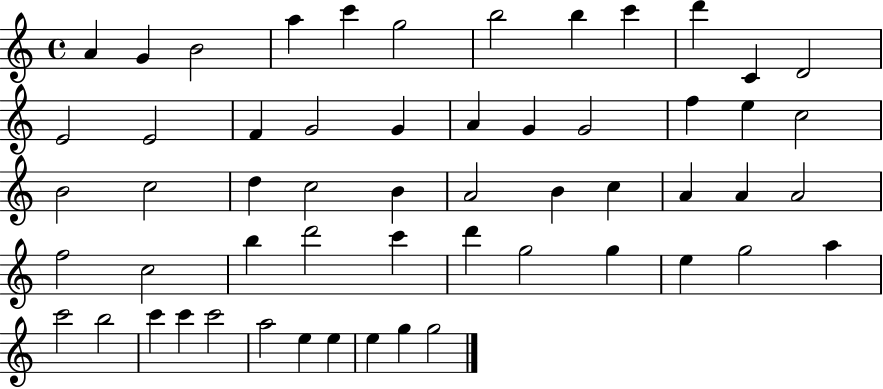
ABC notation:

X:1
T:
M:C
L:1/8
K:C
A2 G2 B4 | a2 c'2 g4 | b4 b2 c'2 | d'2 C2 D4 |
E4 E4 | F2 G4 G2 | A2 G2 G4 | f2 e2 c4 |
B4 c4 | d2 c4 B2 | A4 B2 c2 | A2 A2 A4 |
f4 c4 | b2 d'4 c'2 | d'2 g4 g2 | e2 g4 a2 |
c'4 b4 | c'2 c'2 c'4 | a4 e2 e2 | e2 g2 g4 |]